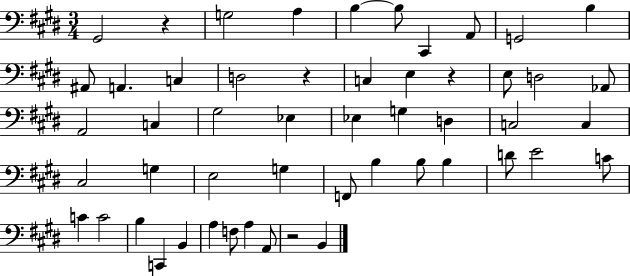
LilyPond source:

{
  \clef bass
  \numericTimeSignature
  \time 3/4
  \key e \major
  gis,2 r4 | g2 a4 | b4~ b8 cis,4 a,8 | g,2 b4 | \break ais,8 a,4. c4 | d2 r4 | c4 e4 r4 | e8 d2 aes,8 | \break a,2 c4 | gis2 ees4 | ees4 g4 d4 | c2 c4 | \break cis2 g4 | e2 g4 | f,8 b4 b8 b4 | d'8 e'2 c'8 | \break c'4 c'2 | b4 c,4 b,4 | a4 f8 a4 a,8 | r2 b,4 | \break \bar "|."
}